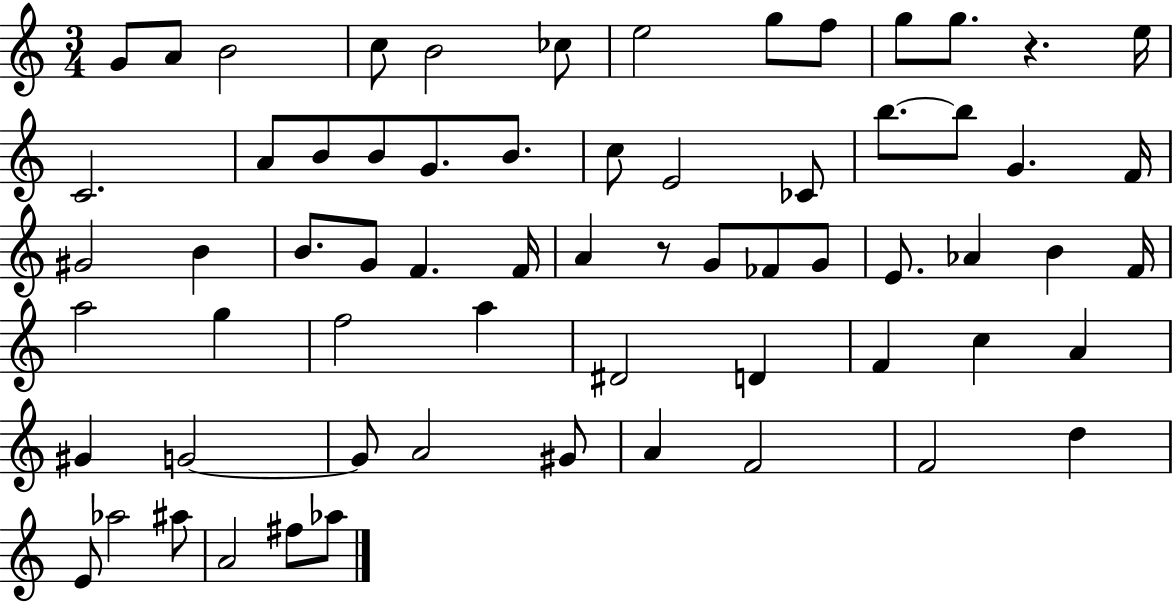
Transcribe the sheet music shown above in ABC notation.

X:1
T:
M:3/4
L:1/8
K:C
G A B4 | c B4 _c | e4 g f | g g3/2 z3 e/2 |
C6 | A B B G3/2 B3/2 | c E4 _C | b3/2- b G3 F/2 |
^G4 B2 | B3/2 G F3 F/2 | A2 z G _F G | E3/2 _A2 B2 F/2 |
a4 g2 | f4 a2 | ^D4 =D2 | F2 c2 A2 |
^G2 =G4- | G A4 ^G | A2 F4 | F4 d2 |
E _a4 ^a | A4 ^f _a |]